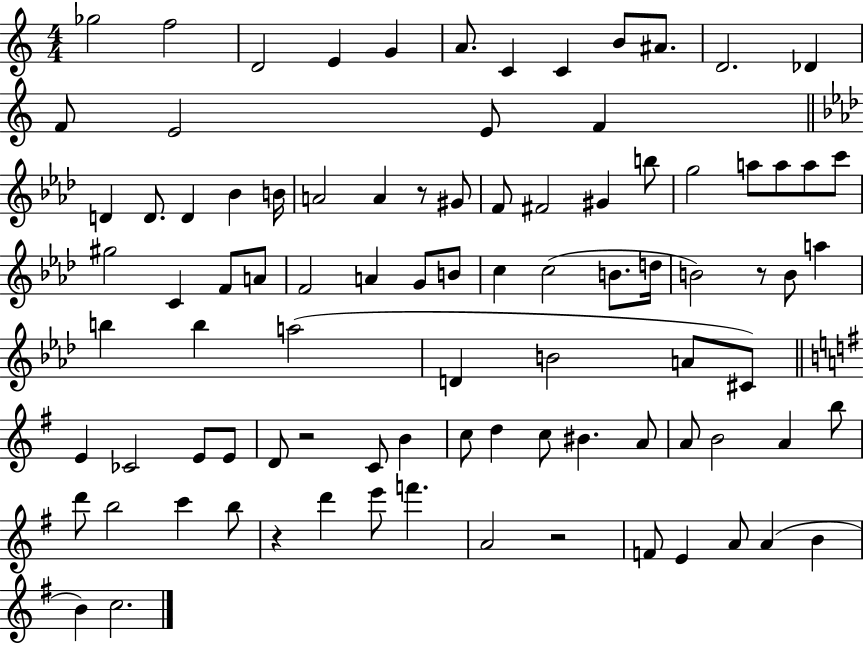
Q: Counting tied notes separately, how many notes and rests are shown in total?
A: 91